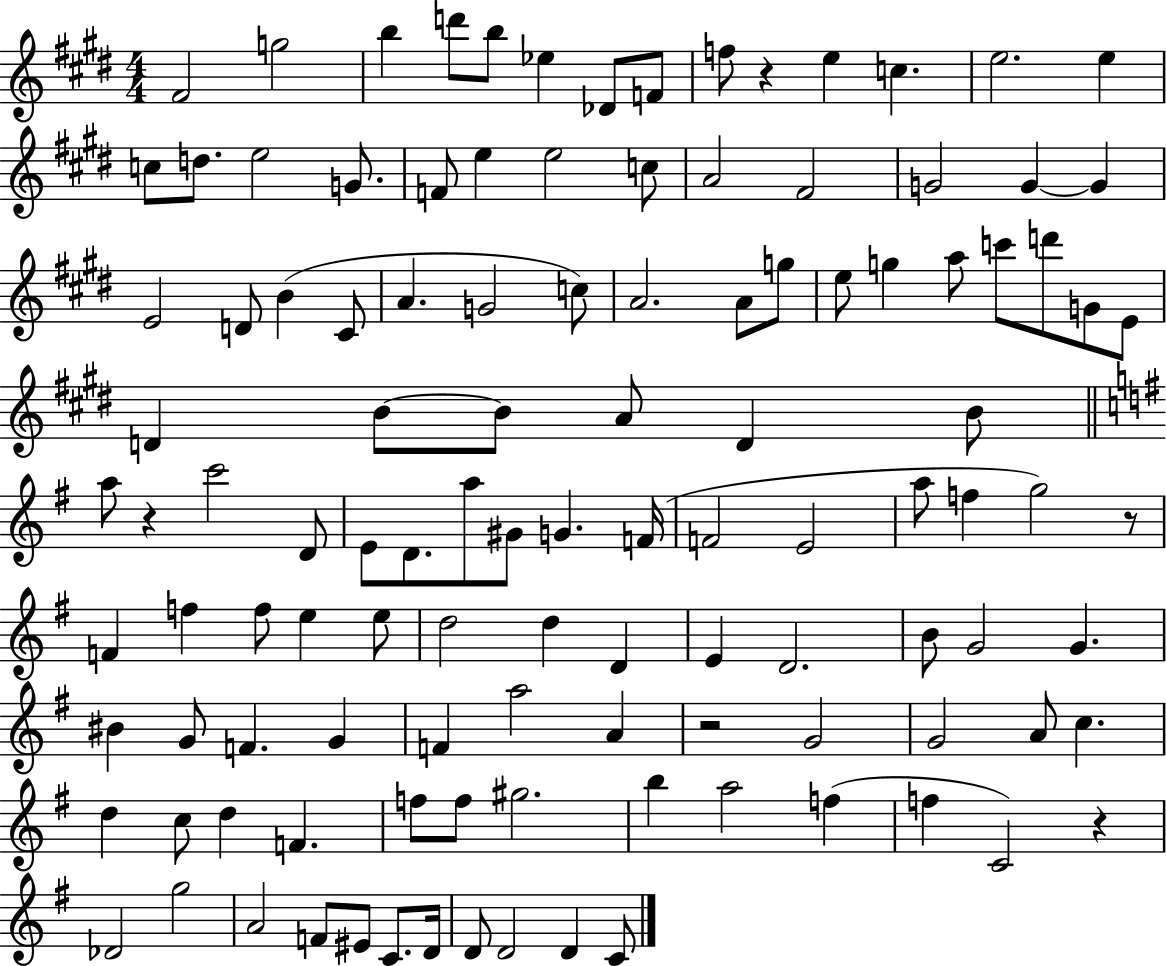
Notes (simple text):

F#4/h G5/h B5/q D6/e B5/e Eb5/q Db4/e F4/e F5/e R/q E5/q C5/q. E5/h. E5/q C5/e D5/e. E5/h G4/e. F4/e E5/q E5/h C5/e A4/h F#4/h G4/h G4/q G4/q E4/h D4/e B4/q C#4/e A4/q. G4/h C5/e A4/h. A4/e G5/e E5/e G5/q A5/e C6/e D6/e G4/e E4/e D4/q B4/e B4/e A4/e D4/q B4/e A5/e R/q C6/h D4/e E4/e D4/e. A5/e G#4/e G4/q. F4/s F4/h E4/h A5/e F5/q G5/h R/e F4/q F5/q F5/e E5/q E5/e D5/h D5/q D4/q E4/q D4/h. B4/e G4/h G4/q. B#4/q G4/e F4/q. G4/q F4/q A5/h A4/q R/h G4/h G4/h A4/e C5/q. D5/q C5/e D5/q F4/q. F5/e F5/e G#5/h. B5/q A5/h F5/q F5/q C4/h R/q Db4/h G5/h A4/h F4/e E#4/e C4/e. D4/s D4/e D4/h D4/q C4/e